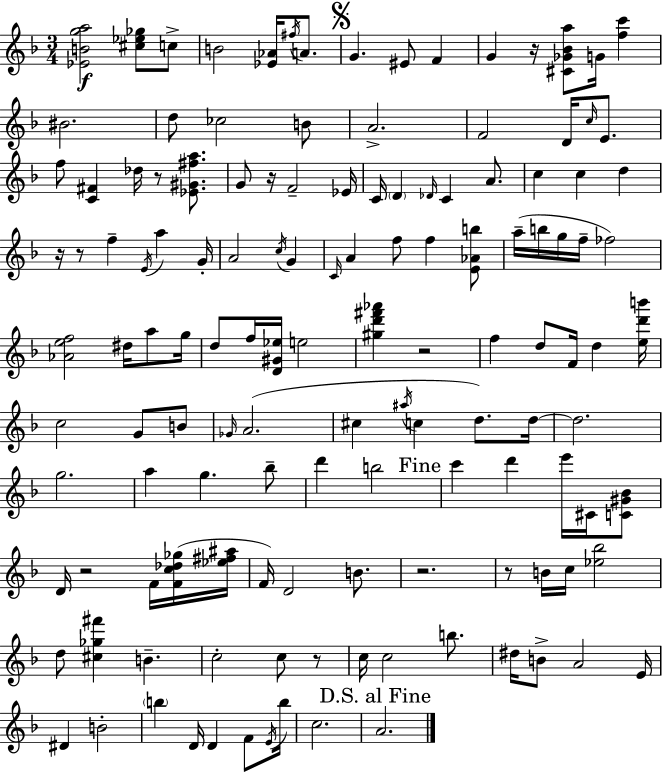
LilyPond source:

{
  \clef treble
  \numericTimeSignature
  \time 3/4
  \key f \major
  <ees' b' g'' a''>2\f <cis'' ees'' ges''>8 c''8-> | b'2 <ees' aes'>16 \acciaccatura { fis''16 } a'8. | \mark \markup { \musicglyph "scripts.segno" } g'4. eis'8 f'4 | g'4 r16 <cis' ges' bes' a''>8 g'16 <f'' c'''>4 | \break bis'2. | d''8 ces''2 b'8 | a'2.-> | f'2 d'16 \grace { c''16 } e'8. | \break f''8 <c' fis'>4 des''16 r8 <ees' gis' fis'' a''>8. | g'8 r16 f'2-- ees'16 | c'16 \parenthesize d'4 \grace { des'16 } c'4 a'8. | c''4 c''4 d''4 | \break r16 r8 f''4-- \acciaccatura { e'16 } a''4 g'16-. | a'2 \acciaccatura { c''16 } g'4 | \grace { c'16 } a'4 f''8 f''4 <e' aes' b''>8 | a''16--( b''16 g''16 f''16-- fes''2) | \break <aes' e'' f''>2 dis''16 a''8 g''16 | d''8 f''16 <d' gis' ees''>16 e''2 | <gis'' d''' fis''' aes'''>4 r2 | f''4 d''8 f'16 d''4 <e'' d''' b'''>16 | \break c''2 g'8 b'8 | \grace { ges'16 } a'2.( | cis''4 \acciaccatura { ais''16 } c''4 d''8.) d''16~ | d''2. | \break g''2. | a''4 g''4. bes''8-- | d'''4 b''2 | \once \override Score.RehearsalMark.break-visibility = #begin-of-line-invisible \once \override Score.RehearsalMark.self-alignment-X = #RIGHT \mark "Fine" c'''4 d'''4 e'''16 cis'16 <c' gis' bes'>8 | \break d'16 r2 f'16 <f' c'' des'' ges''>16( <ees'' fis'' ais''>16 | f'16) d'2 b'8. | r2. | r8 b'16 c''16 <ees'' bes''>2 | \break d''8 <cis'' ges'' fis'''>4 b'4.-- | c''2-. c''8 r8 | c''16 c''2 b''8. | dis''16 b'8-> a'2 e'16 | \break dis'4 b'2-. | \parenthesize b''4 d'16 d'4 f'8 \acciaccatura { e'16 } b''16 | c''2. | a'2. | \break \once \override Score.RehearsalMark.break-visibility = #begin-of-line-invisible \once \override Score.RehearsalMark.self-alignment-X = #RIGHT \mark "D.S. al Fine" \bar "|."
}